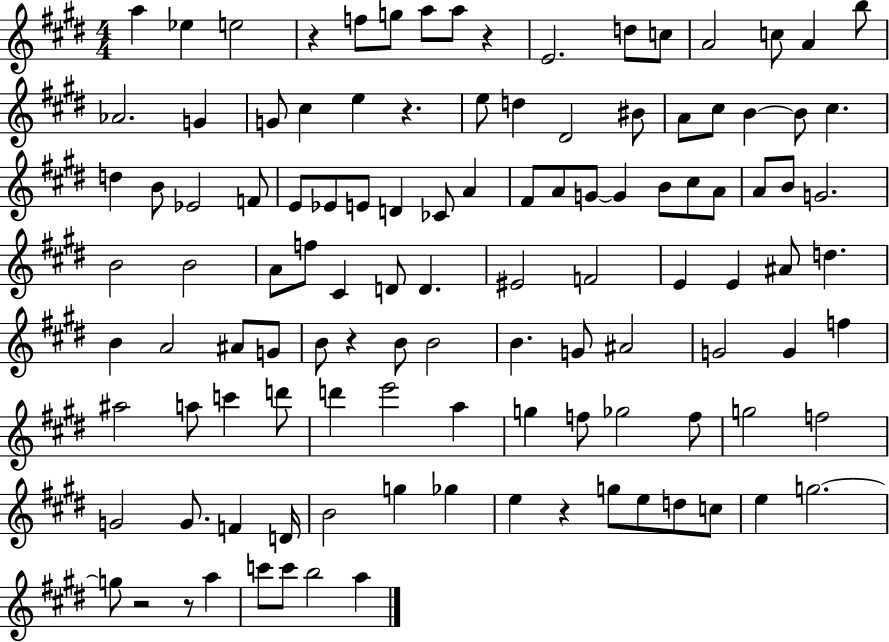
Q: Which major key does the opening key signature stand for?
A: E major